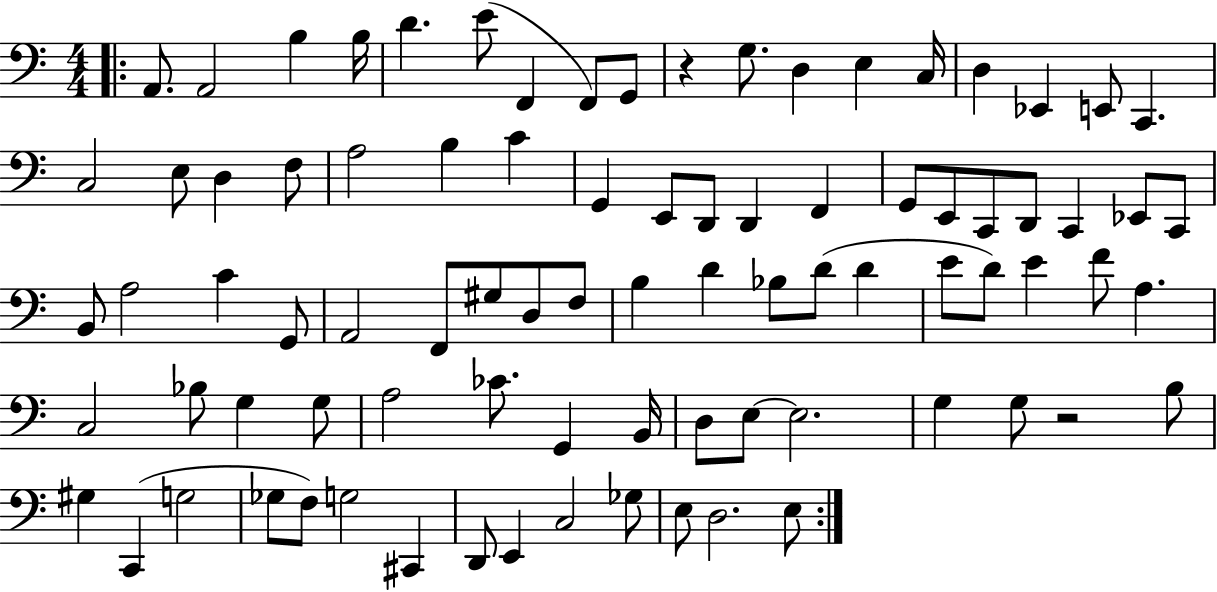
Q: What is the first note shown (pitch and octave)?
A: A2